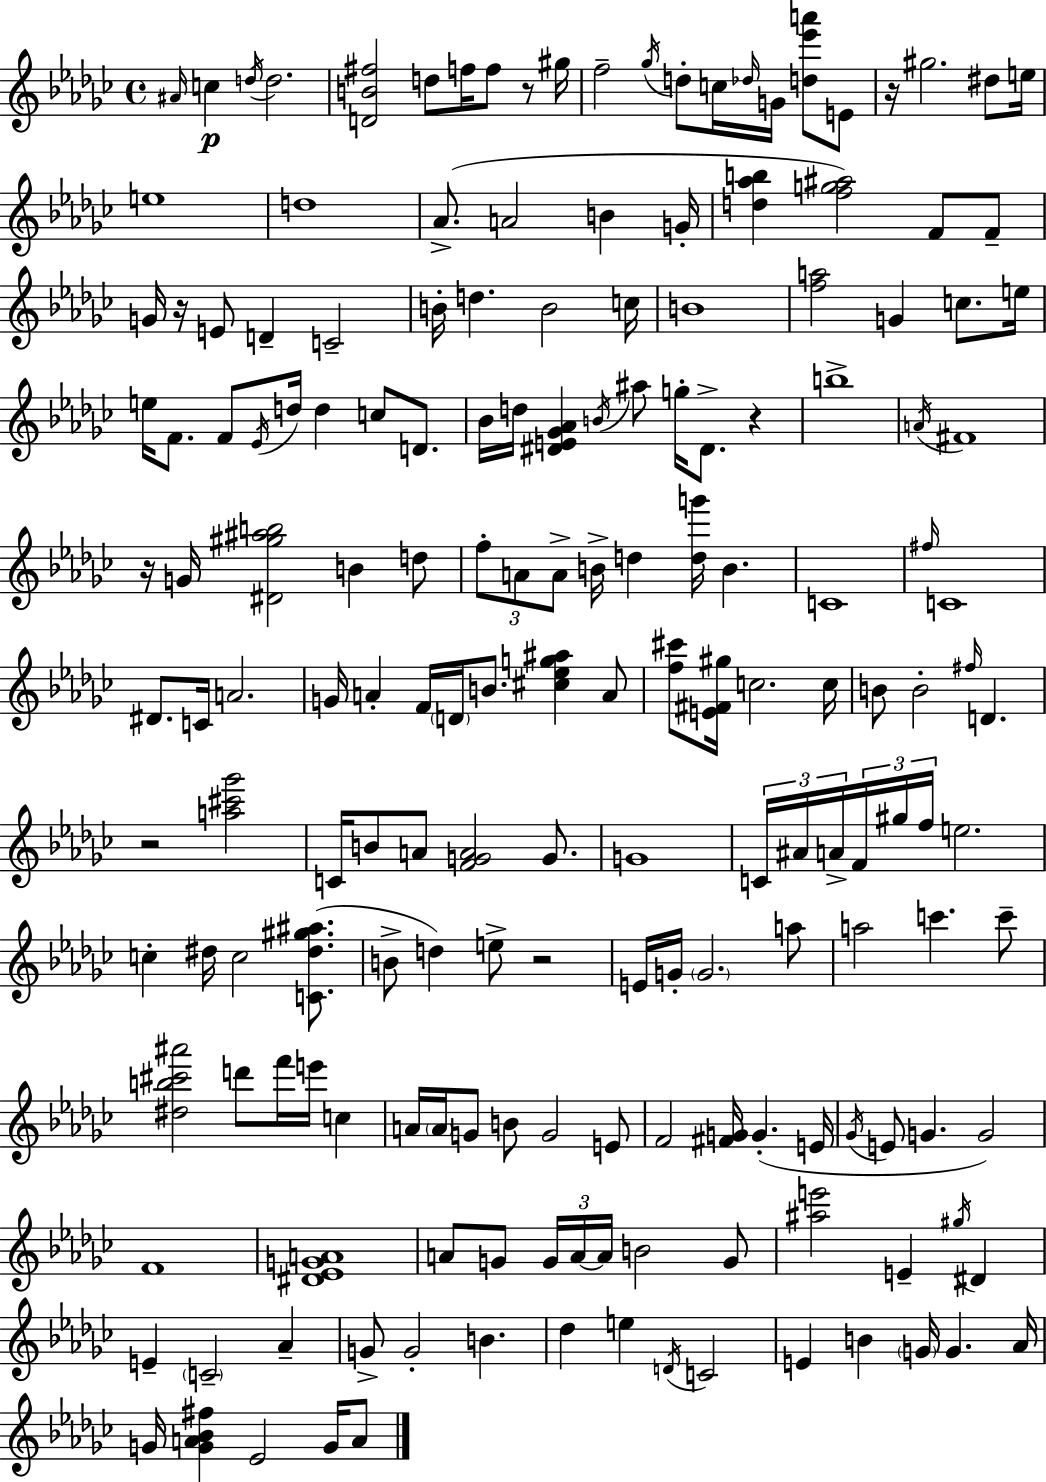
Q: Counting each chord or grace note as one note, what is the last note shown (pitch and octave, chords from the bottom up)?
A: A4